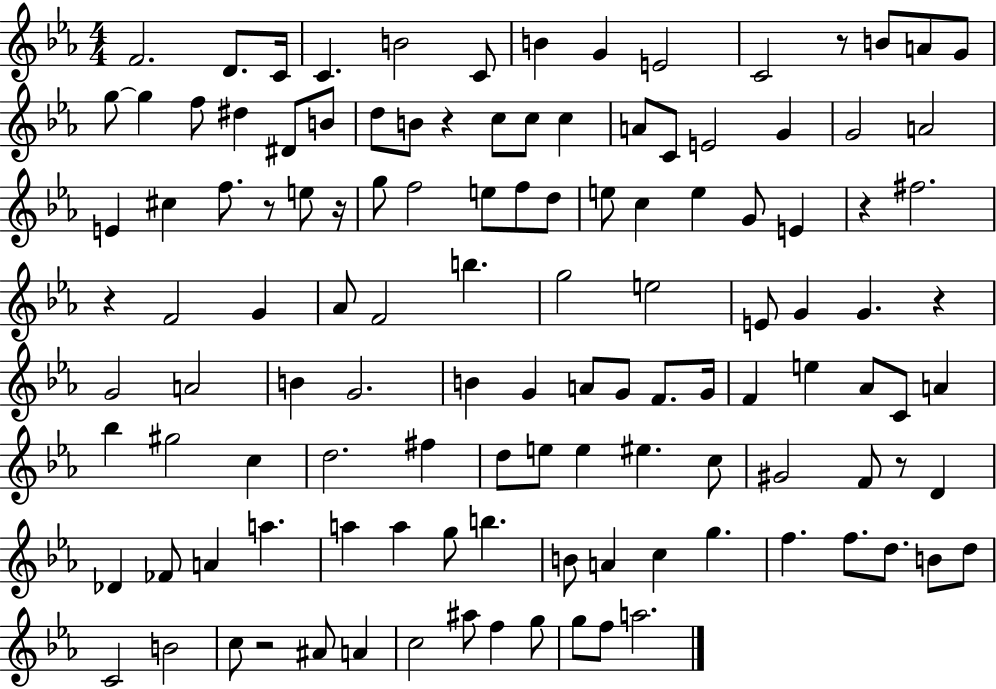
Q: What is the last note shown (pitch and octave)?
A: A5